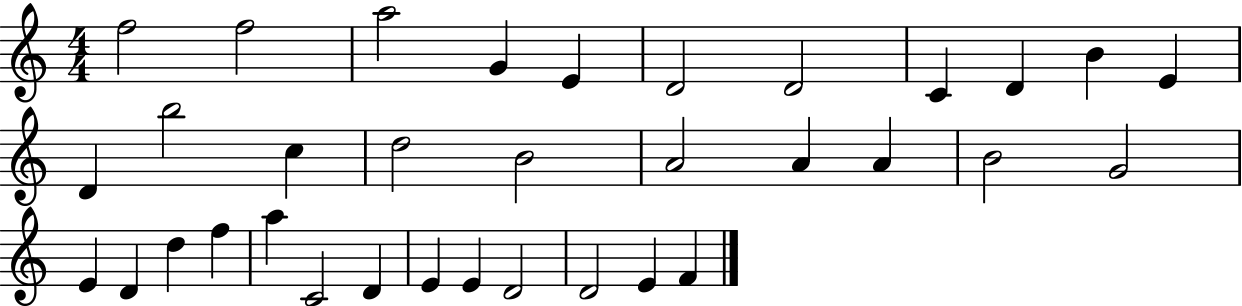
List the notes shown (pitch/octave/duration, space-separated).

F5/h F5/h A5/h G4/q E4/q D4/h D4/h C4/q D4/q B4/q E4/q D4/q B5/h C5/q D5/h B4/h A4/h A4/q A4/q B4/h G4/h E4/q D4/q D5/q F5/q A5/q C4/h D4/q E4/q E4/q D4/h D4/h E4/q F4/q